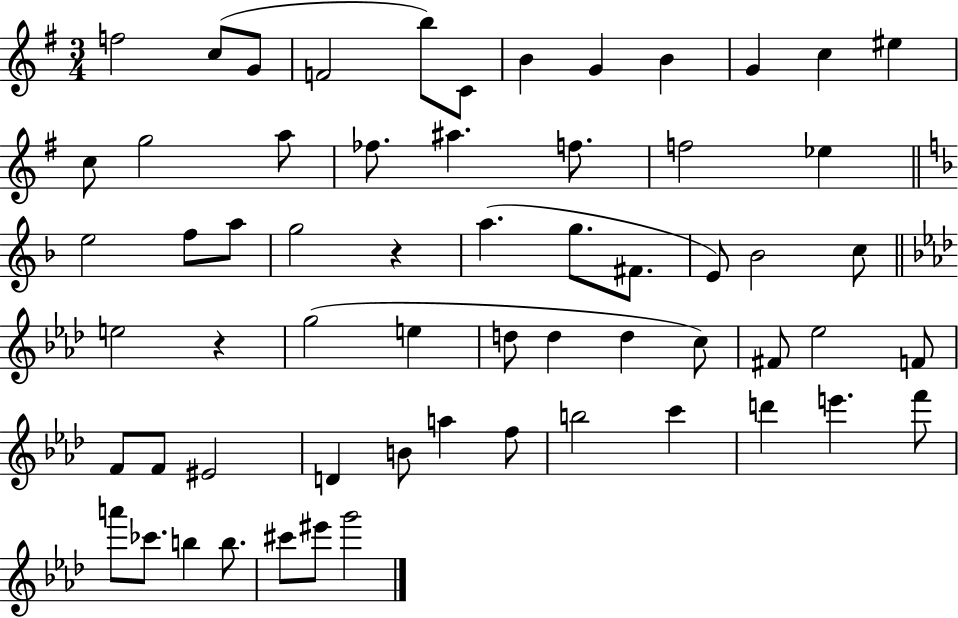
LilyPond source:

{
  \clef treble
  \numericTimeSignature
  \time 3/4
  \key g \major
  f''2 c''8( g'8 | f'2 b''8) c'8 | b'4 g'4 b'4 | g'4 c''4 eis''4 | \break c''8 g''2 a''8 | fes''8. ais''4. f''8. | f''2 ees''4 | \bar "||" \break \key f \major e''2 f''8 a''8 | g''2 r4 | a''4.( g''8. fis'8. | e'8) bes'2 c''8 | \break \bar "||" \break \key f \minor e''2 r4 | g''2( e''4 | d''8 d''4 d''4 c''8) | fis'8 ees''2 f'8 | \break f'8 f'8 eis'2 | d'4 b'8 a''4 f''8 | b''2 c'''4 | d'''4 e'''4. f'''8 | \break a'''8 ces'''8. b''4 b''8. | cis'''8 eis'''8 g'''2 | \bar "|."
}